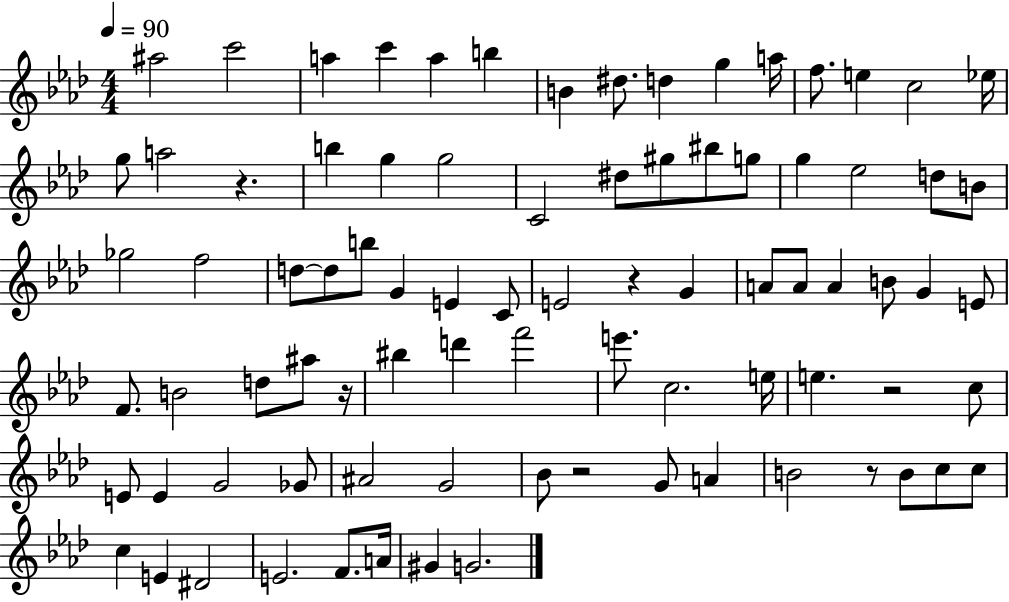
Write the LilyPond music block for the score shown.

{
  \clef treble
  \numericTimeSignature
  \time 4/4
  \key aes \major
  \tempo 4 = 90
  ais''2 c'''2 | a''4 c'''4 a''4 b''4 | b'4 dis''8. d''4 g''4 a''16 | f''8. e''4 c''2 ees''16 | \break g''8 a''2 r4. | b''4 g''4 g''2 | c'2 dis''8 gis''8 bis''8 g''8 | g''4 ees''2 d''8 b'8 | \break ges''2 f''2 | d''8~ d''8 b''8 g'4 e'4 c'8 | e'2 r4 g'4 | a'8 a'8 a'4 b'8 g'4 e'8 | \break f'8. b'2 d''8 ais''8 r16 | bis''4 d'''4 f'''2 | e'''8. c''2. e''16 | e''4. r2 c''8 | \break e'8 e'4 g'2 ges'8 | ais'2 g'2 | bes'8 r2 g'8 a'4 | b'2 r8 b'8 c''8 c''8 | \break c''4 e'4 dis'2 | e'2. f'8. a'16 | gis'4 g'2. | \bar "|."
}